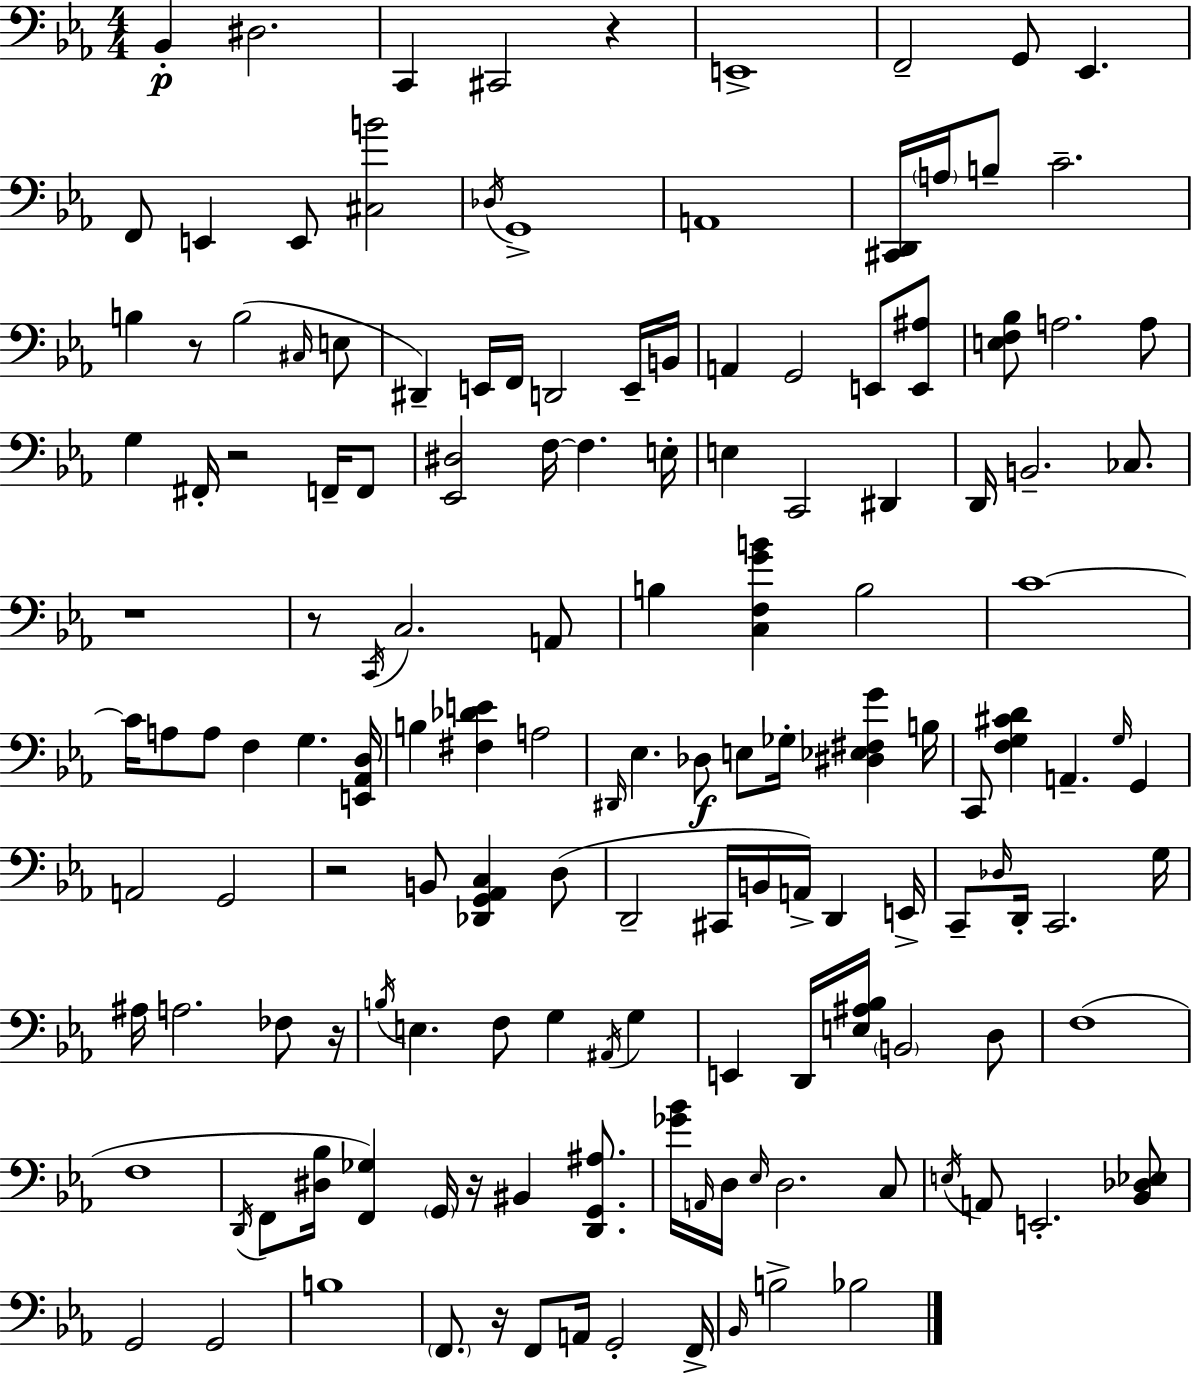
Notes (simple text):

Bb2/q D#3/h. C2/q C#2/h R/q E2/w F2/h G2/e Eb2/q. F2/e E2/q E2/e [C#3,B4]/h {Db3/s} G2/w A2/w [C#2,D2]/s A3/s B3/e C4/h. B3/q R/e B3/h {C#3/s} E3/e D#2/q E2/s F2/s D2/h E2/s B2/s A2/q G2/h E2/e [E2,A#3]/e [E3,F3,Bb3]/e A3/h. A3/e G3/q F#2/s R/h F2/s F2/e [Eb2,D#3]/h F3/s F3/q. E3/s E3/q C2/h D#2/q D2/s B2/h. Cb3/e. R/w R/e {C2/s} C3/h. A2/e B3/q [C3,F3,G4,B4]/q B3/h C4/w C4/s A3/e A3/e F3/q G3/q. [E2,Ab2,D3]/s B3/q [F#3,Db4,E4]/q A3/h {D#2/s} Eb3/q. Db3/e E3/e Gb3/s [D#3,Eb3,F#3,G4]/q B3/s C2/e [F3,G3,C#4,D4]/q A2/q. {G3/s} G2/q A2/h G2/h R/h B2/e [Db2,G2,Ab2,C3]/q D3/e D2/h C#2/s B2/s A2/s D2/q E2/s C2/e {Db3/s} D2/s C2/h. G3/s A#3/s A3/h. Fb3/e R/s {B3/s} E3/q. F3/e G3/q {A#2/s} G3/q E2/q D2/s [E3,A#3,Bb3]/s B2/h D3/e F3/w F3/w {D2/s} F2/e [D#3,Bb3]/s [F2,Gb3]/q G2/s R/s B#2/q [D2,G2,A#3]/e. [Gb4,Bb4]/s {A2/s} D3/s {Eb3/s} D3/h. C3/e {E3/s} A2/e E2/h. [Bb2,Db3,Eb3]/e G2/h G2/h B3/w F2/e. R/s F2/e A2/s G2/h F2/s {Bb2/s} B3/h Bb3/h